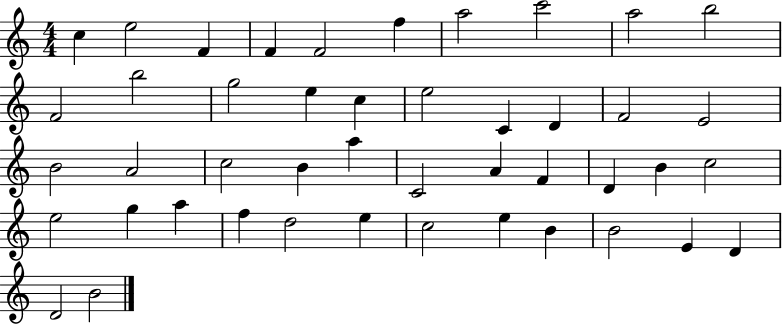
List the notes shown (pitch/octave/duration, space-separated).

C5/q E5/h F4/q F4/q F4/h F5/q A5/h C6/h A5/h B5/h F4/h B5/h G5/h E5/q C5/q E5/h C4/q D4/q F4/h E4/h B4/h A4/h C5/h B4/q A5/q C4/h A4/q F4/q D4/q B4/q C5/h E5/h G5/q A5/q F5/q D5/h E5/q C5/h E5/q B4/q B4/h E4/q D4/q D4/h B4/h